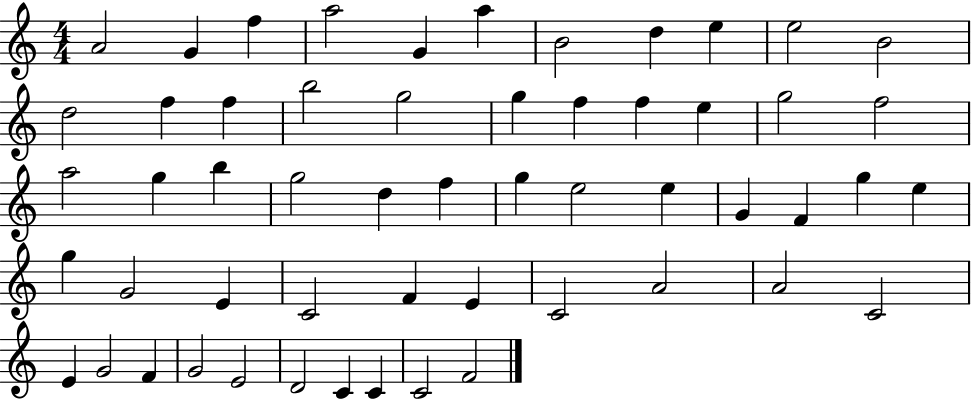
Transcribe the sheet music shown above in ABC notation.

X:1
T:
M:4/4
L:1/8
K:C
A4 G2 f2 | a4 G2 a2 | B4 d2 e2 | e4 B4 |
d4 f2 f2 | b4 g4 | g2 f2 f2 e2 | g4 f4 |
a4 g2 b2 | g4 d2 f2 | g2 e4 e2 | G2 F2 g2 e2 |
g2 G4 E2 | C4 F2 E2 | C4 A4 | A4 C4 |
E2 G4 F2 | G4 E4 | D4 C2 C2 | C4 F4 |]